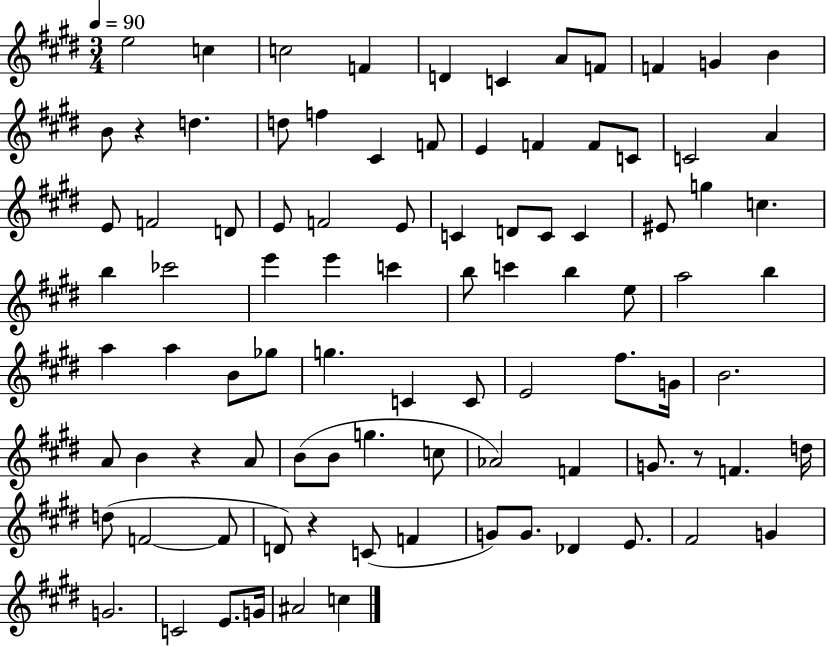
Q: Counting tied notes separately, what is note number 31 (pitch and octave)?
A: D4